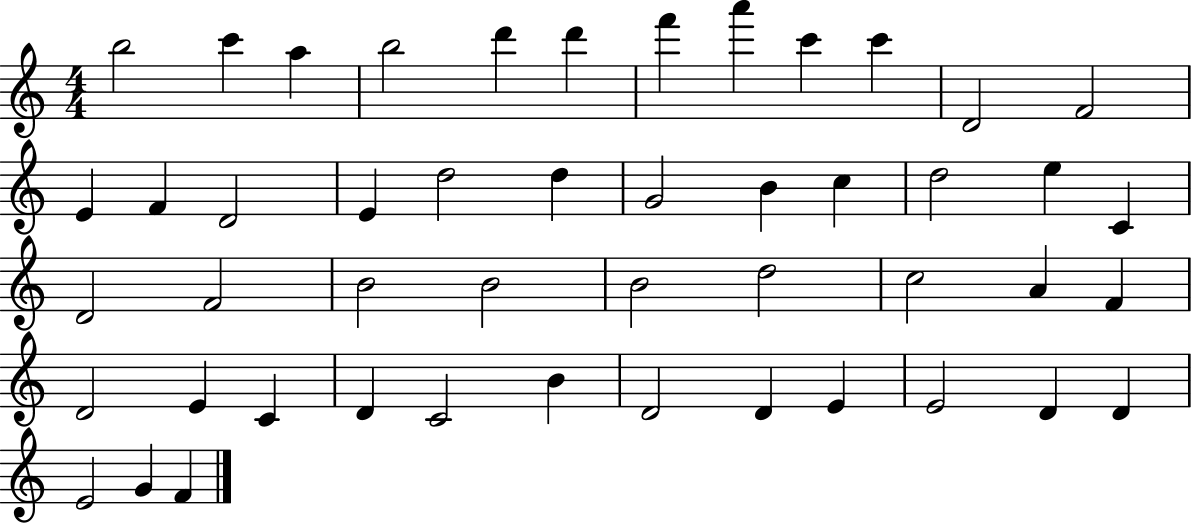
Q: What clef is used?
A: treble